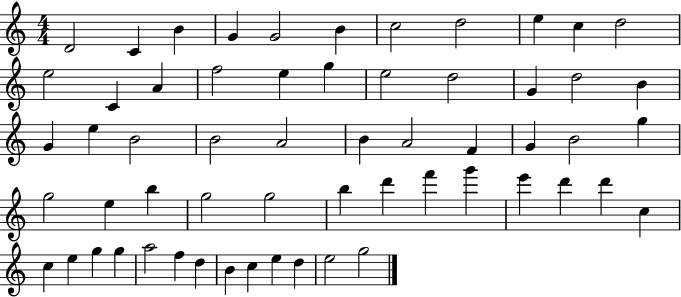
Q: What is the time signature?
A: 4/4